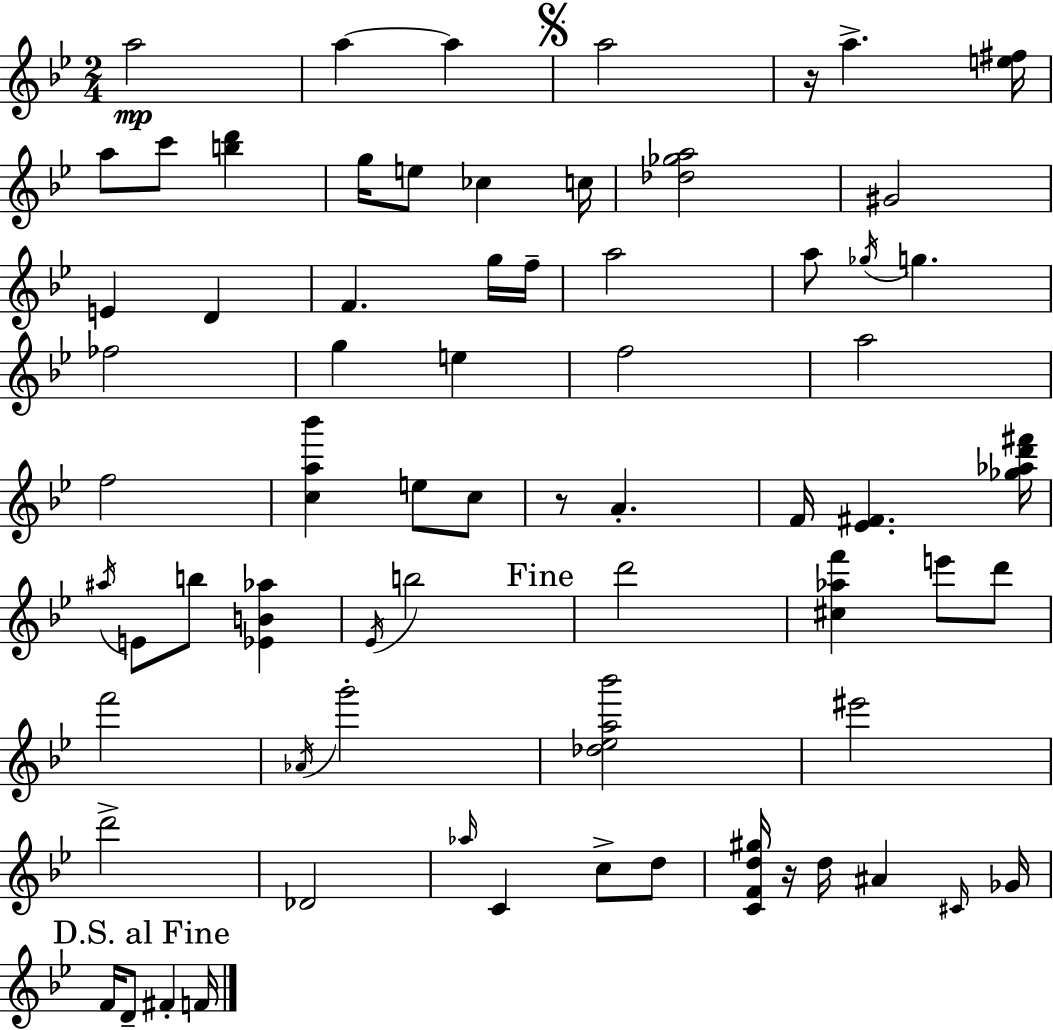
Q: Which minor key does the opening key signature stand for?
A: G minor